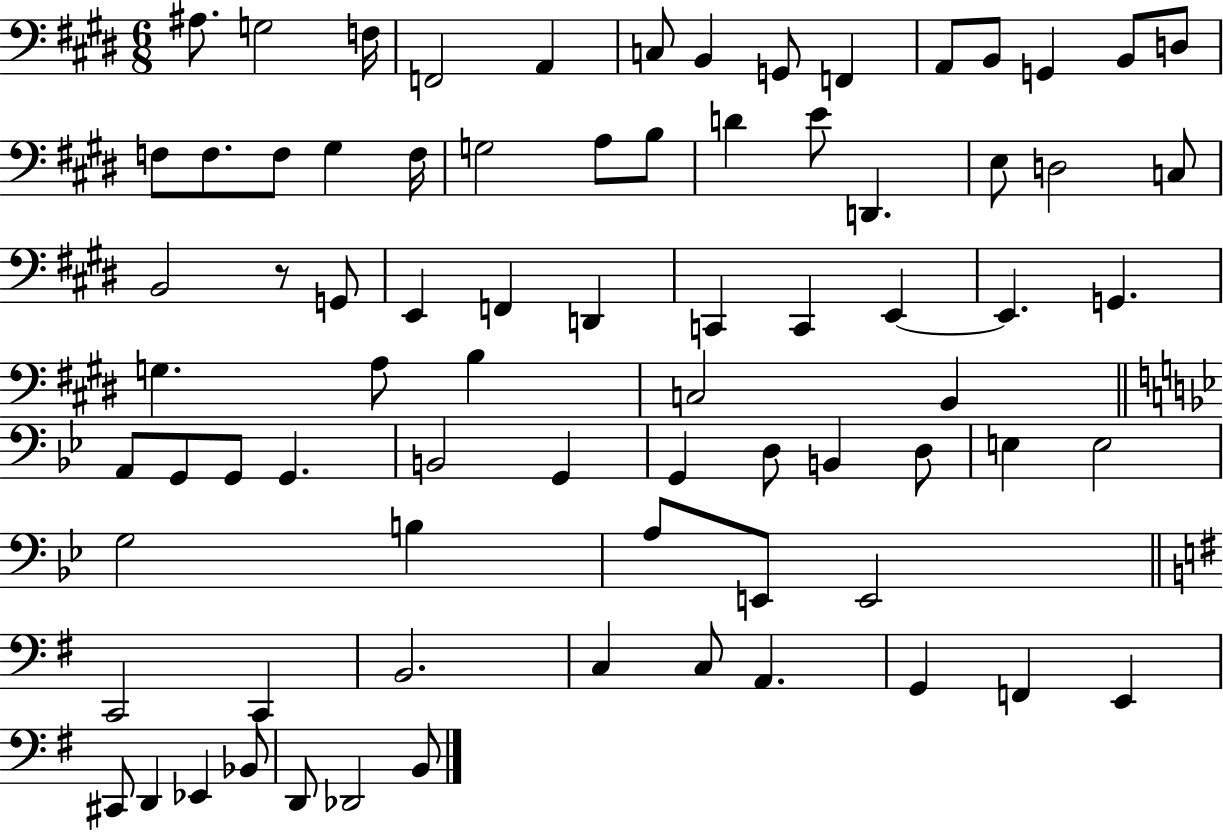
A#3/e. G3/h F3/s F2/h A2/q C3/e B2/q G2/e F2/q A2/e B2/e G2/q B2/e D3/e F3/e F3/e. F3/e G#3/q F3/s G3/h A3/e B3/e D4/q E4/e D2/q. E3/e D3/h C3/e B2/h R/e G2/e E2/q F2/q D2/q C2/q C2/q E2/q E2/q. G2/q. G3/q. A3/e B3/q C3/h B2/q A2/e G2/e G2/e G2/q. B2/h G2/q G2/q D3/e B2/q D3/e E3/q E3/h G3/h B3/q A3/e E2/e E2/h C2/h C2/q B2/h. C3/q C3/e A2/q. G2/q F2/q E2/q C#2/e D2/q Eb2/q Bb2/e D2/e Db2/h B2/e